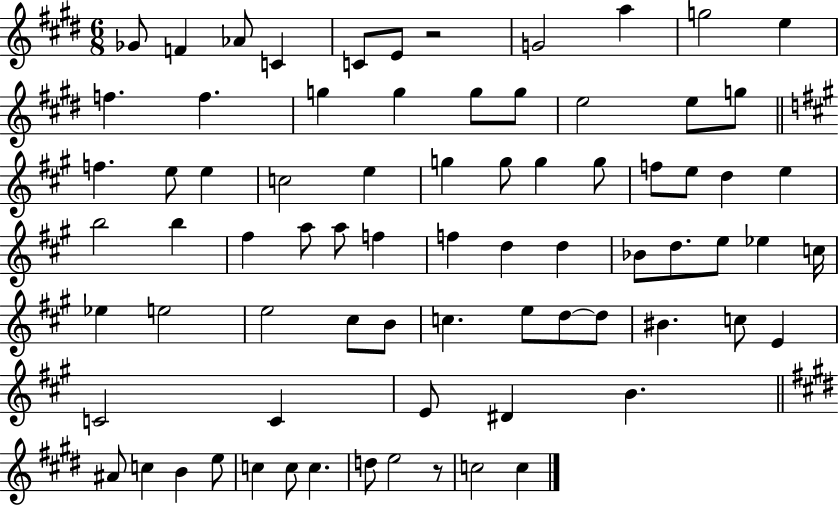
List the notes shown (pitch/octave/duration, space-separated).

Gb4/e F4/q Ab4/e C4/q C4/e E4/e R/h G4/h A5/q G5/h E5/q F5/q. F5/q. G5/q G5/q G5/e G5/e E5/h E5/e G5/e F5/q. E5/e E5/q C5/h E5/q G5/q G5/e G5/q G5/e F5/e E5/e D5/q E5/q B5/h B5/q F#5/q A5/e A5/e F5/q F5/q D5/q D5/q Bb4/e D5/e. E5/e Eb5/q C5/s Eb5/q E5/h E5/h C#5/e B4/e C5/q. E5/e D5/e D5/e B#4/q. C5/e E4/q C4/h C4/q E4/e D#4/q B4/q. A#4/e C5/q B4/q E5/e C5/q C5/e C5/q. D5/e E5/h R/e C5/h C5/q